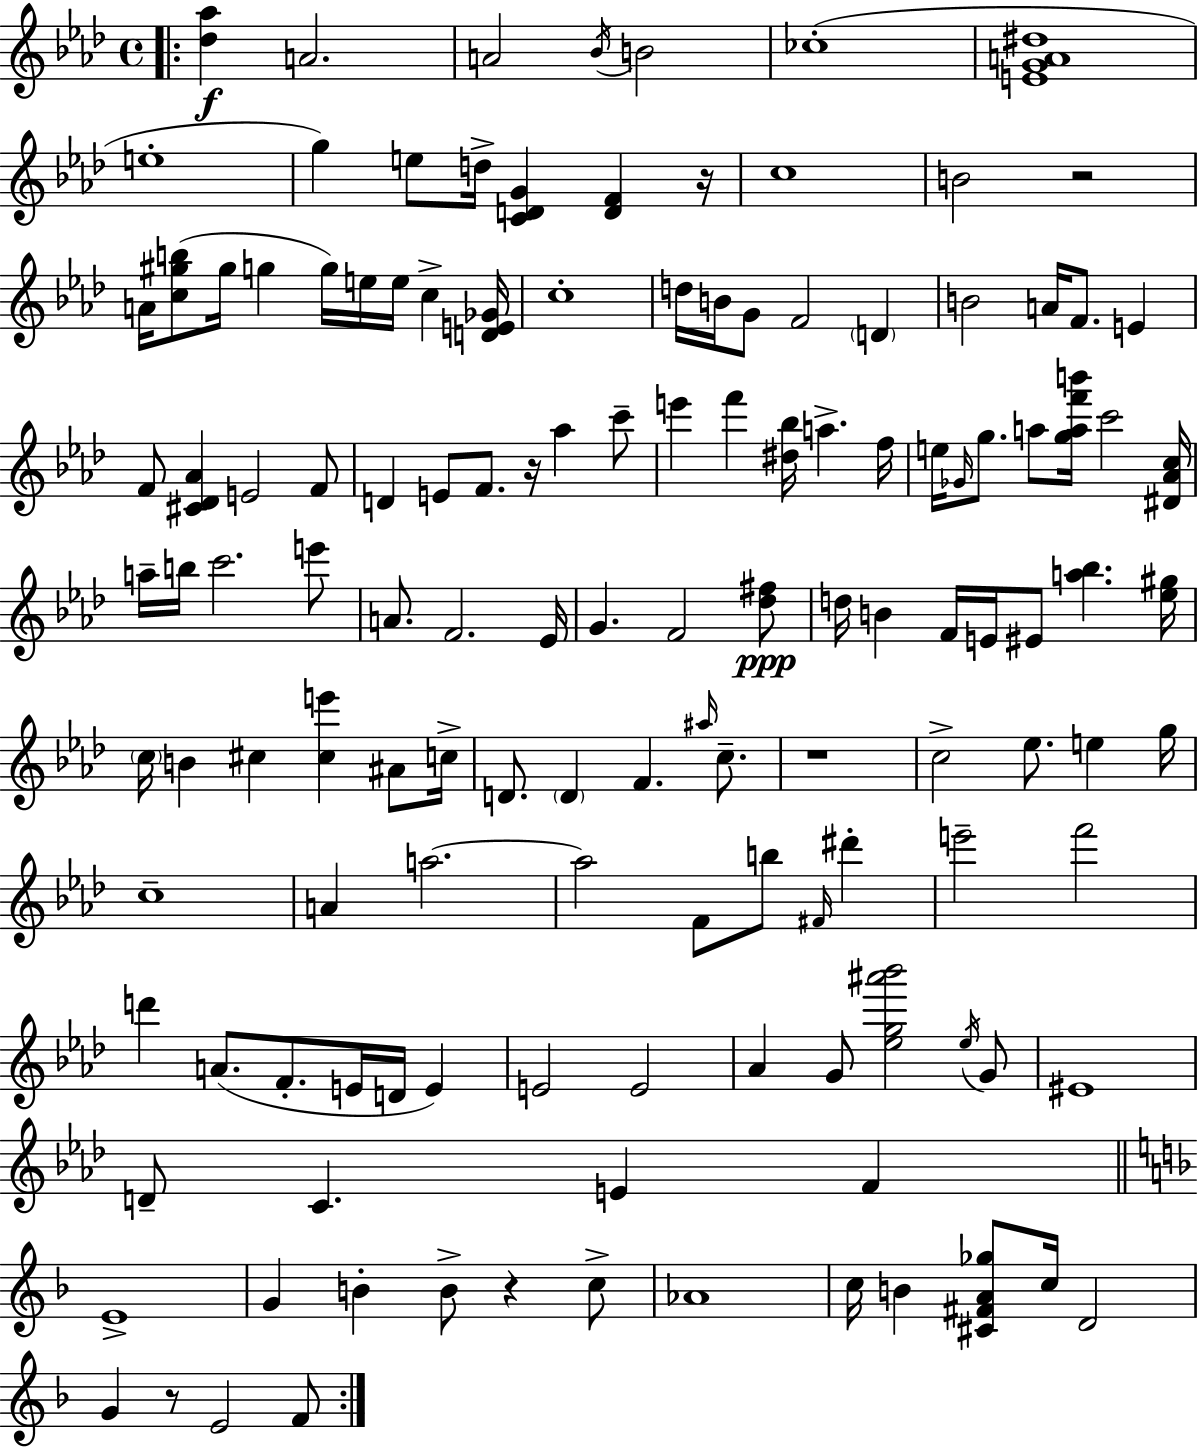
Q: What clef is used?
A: treble